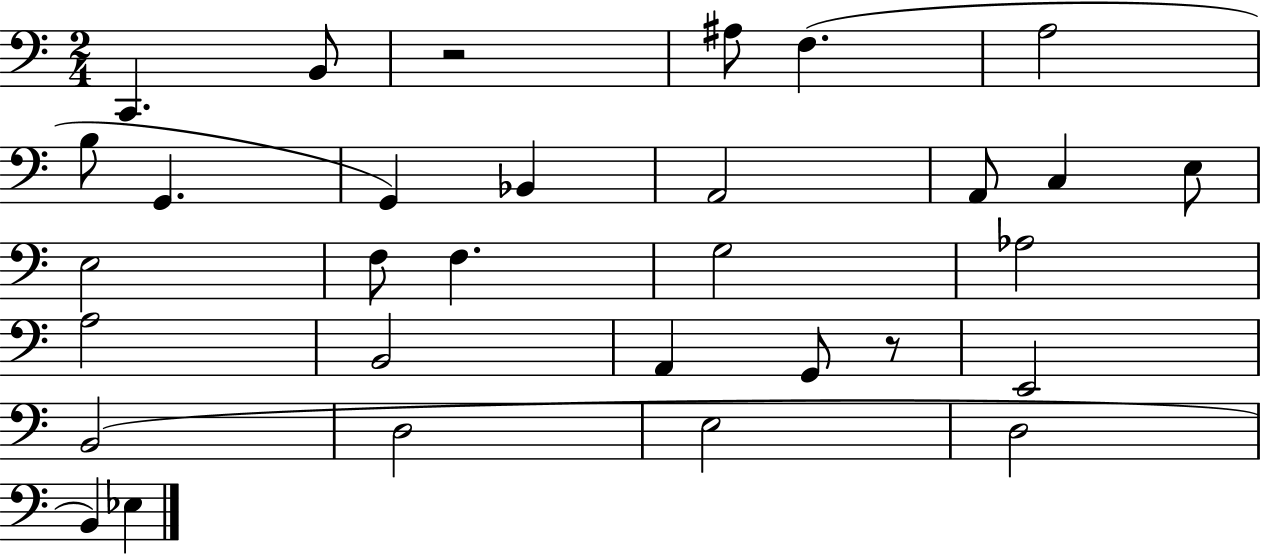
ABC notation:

X:1
T:
M:2/4
L:1/8
K:C clef=bass
C,,3 B,, | z4 | ^A, (F,3 | A,4 |
B, G,,3 | G,,2) _B,,2 | A,,4 | A,, C,2 E, |
E,4 | F, F,3 | G,4 | _A,4 |
A,4 | B,,4 | A,,2 G,, z | E,,4 |
(B,,4 | D,4 | E,4 | D,4 |
B,,2) _E,2 |]